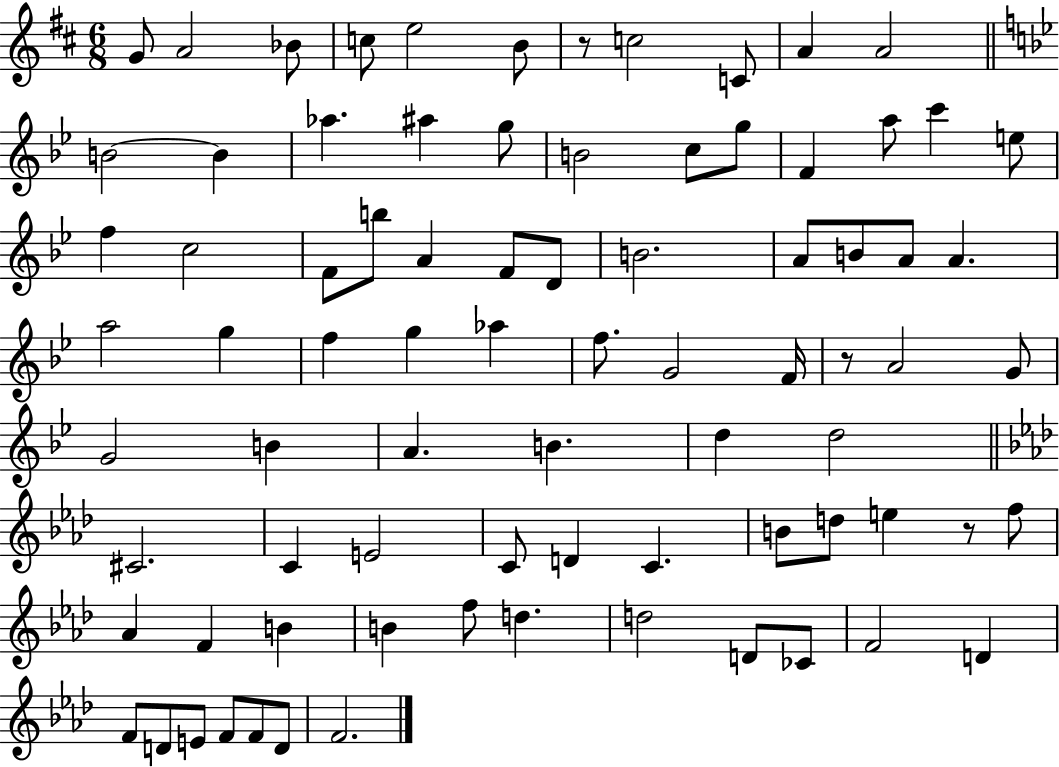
X:1
T:
M:6/8
L:1/8
K:D
G A4 _B | =c e4 B | z =c4 =C | A2 A4 ||
K:Bb
=B4- =B2 | _a3 ^a2 g | =B4 c g | F2 a c'2 =e |
f2 c4 | F =b A2 F D | =B6 | A =B A A3 |
a4 g2 | f2 g2 _a2 | f3/2 G4 F/2 | z A4 G |
G4 =B2 | A3 =B3 | d2 d4 ||
K:Ab
^C6 | C2 =E4 | C =D2 C3 | =B =d =e2 z f |
A2 F2 =B2 | =B2 f =d3 | =d4 =D _C | F4 =D2 |
F =D =E F F =D | F6 |]